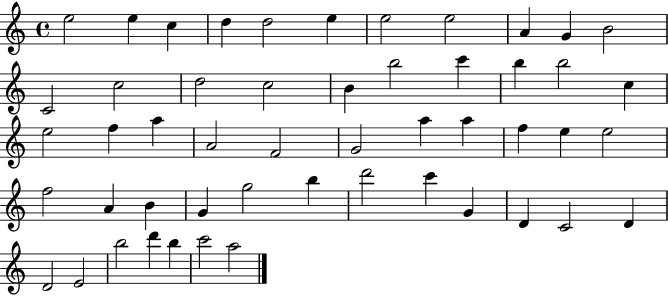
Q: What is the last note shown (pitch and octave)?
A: A5